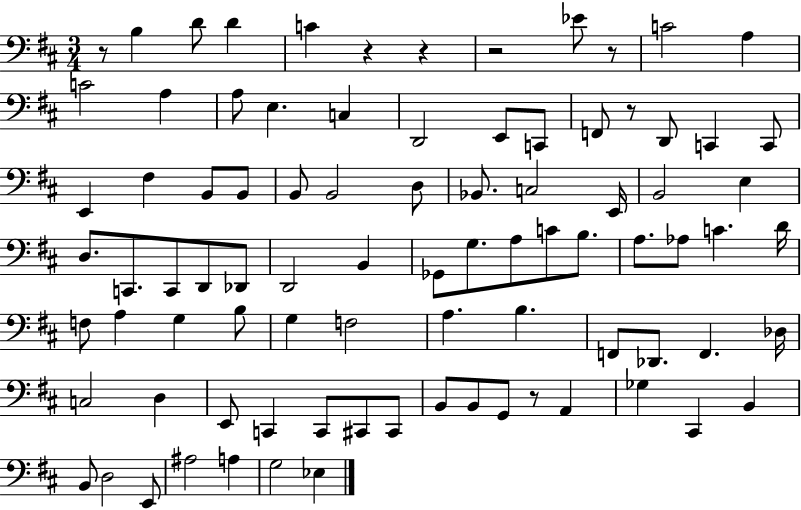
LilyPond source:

{
  \clef bass
  \numericTimeSignature
  \time 3/4
  \key d \major
  r8 b4 d'8 d'4 | c'4 r4 r4 | r2 ees'8 r8 | c'2 a4 | \break c'2 a4 | a8 e4. c4 | d,2 e,8 c,8 | f,8 r8 d,8 c,4 c,8 | \break e,4 fis4 b,8 b,8 | b,8 b,2 d8 | bes,8. c2 e,16 | b,2 e4 | \break d8. c,8. c,8 d,8 des,8 | d,2 b,4 | ges,8 g8. a8 c'8 b8. | a8. aes8 c'4. d'16 | \break f8 a4 g4 b8 | g4 f2 | a4. b4. | f,8 des,8. f,4. des16 | \break c2 d4 | e,8 c,4 c,8 cis,8 cis,8 | b,8 b,8 g,8 r8 a,4 | ges4 cis,4 b,4 | \break b,8 d2 e,8 | ais2 a4 | g2 ees4 | \bar "|."
}